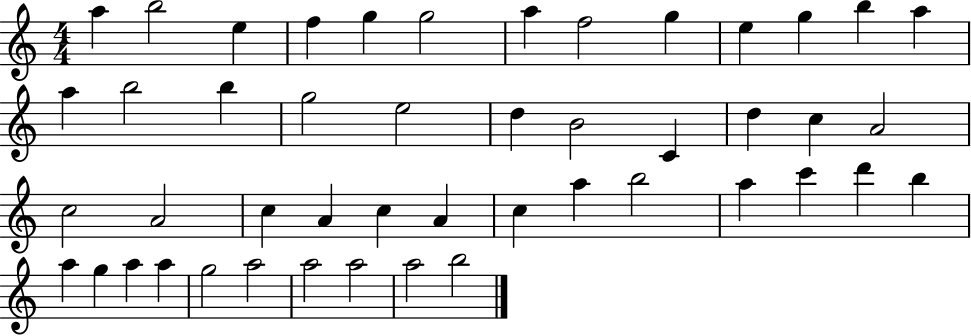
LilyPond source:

{
  \clef treble
  \numericTimeSignature
  \time 4/4
  \key c \major
  a''4 b''2 e''4 | f''4 g''4 g''2 | a''4 f''2 g''4 | e''4 g''4 b''4 a''4 | \break a''4 b''2 b''4 | g''2 e''2 | d''4 b'2 c'4 | d''4 c''4 a'2 | \break c''2 a'2 | c''4 a'4 c''4 a'4 | c''4 a''4 b''2 | a''4 c'''4 d'''4 b''4 | \break a''4 g''4 a''4 a''4 | g''2 a''2 | a''2 a''2 | a''2 b''2 | \break \bar "|."
}